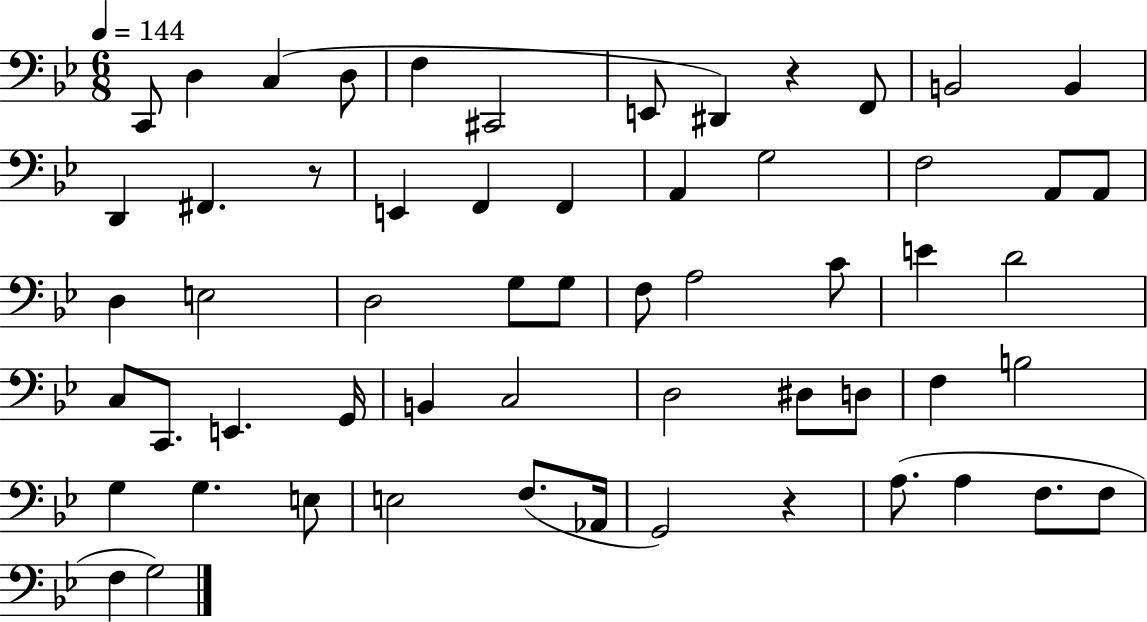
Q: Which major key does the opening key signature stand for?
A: Bb major